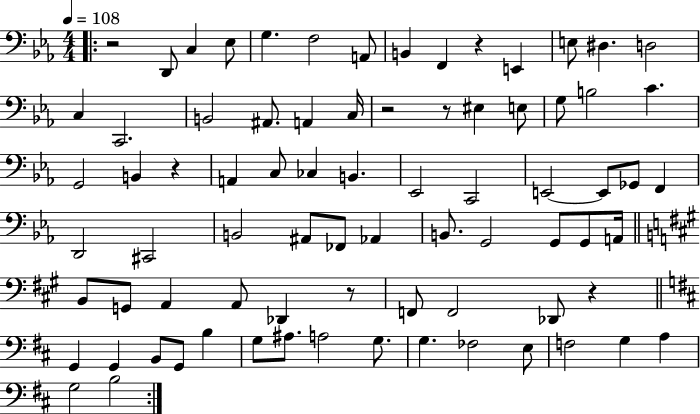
R/h D2/e C3/q Eb3/e G3/q. F3/h A2/e B2/q F2/q R/q E2/q E3/e D#3/q. D3/h C3/q C2/h. B2/h A#2/e. A2/q C3/s R/h R/e E#3/q E3/e G3/e B3/h C4/q. G2/h B2/q R/q A2/q C3/e Cb3/q B2/q. Eb2/h C2/h E2/h E2/e Gb2/e F2/q D2/h C#2/h B2/h A#2/e Fb2/e Ab2/q B2/e. G2/h G2/e G2/e A2/s B2/e G2/e A2/q A2/e Db2/q R/e F2/e F2/h Db2/e R/q G2/q G2/q B2/e G2/e B3/q G3/e A#3/e. A3/h G3/e. G3/q. Fb3/h E3/e F3/h G3/q A3/q G3/h B3/h